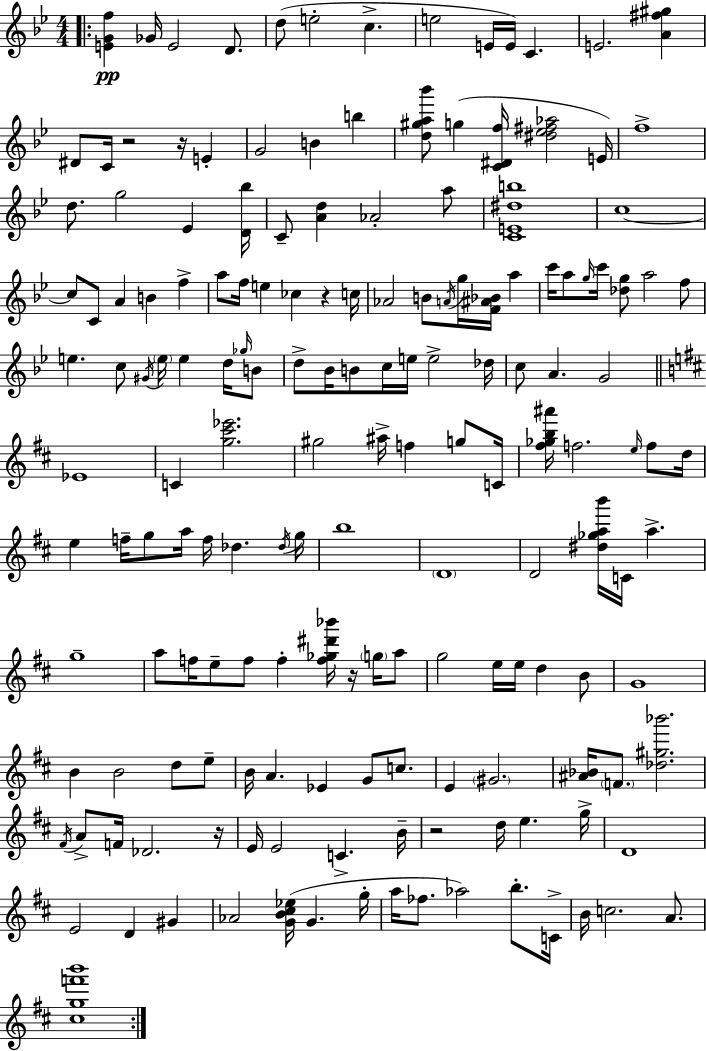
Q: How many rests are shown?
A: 6